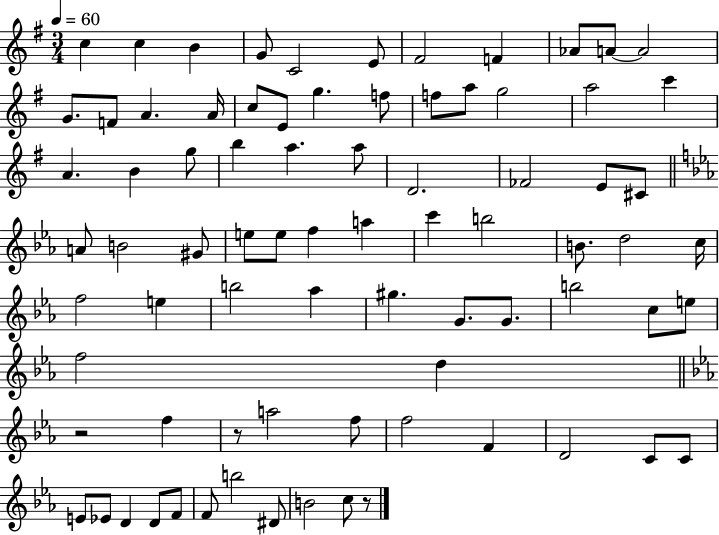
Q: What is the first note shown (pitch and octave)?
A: C5